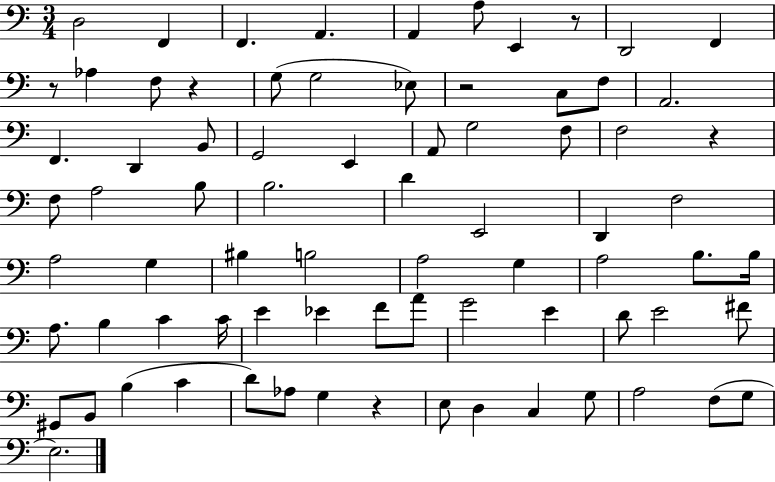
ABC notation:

X:1
T:
M:3/4
L:1/8
K:C clef=bass
D,4 F,,2 | F,,3 A,,3 | A,,2 A, E,,2 z | D,,4 F,,2 |
z _A,2 F, z2 | (G, G,4 _E,) | z4 C, F, | A,,6 |
F,,3 D,,2 B,, | G,,4 E,,2 | A,, G,4 F, | F,4 z2 |
F, A,4 B, | B,6 | D2 E,,4 | D,,2 F,4 |
A,4 G,2 | ^B,2 =B,4 | A,4 G,2 | A,4 B,3/2 B,/2 |
A,3/2 B,2 C2 C/2 | E2 _E2 F A | G4 E2 | D E4 ^F |
^G,, B,, (B,2 C2 | D) _A, G,2 z2 | E, D,2 C,2 G, | A,4 (F, G, |
E,6) |]